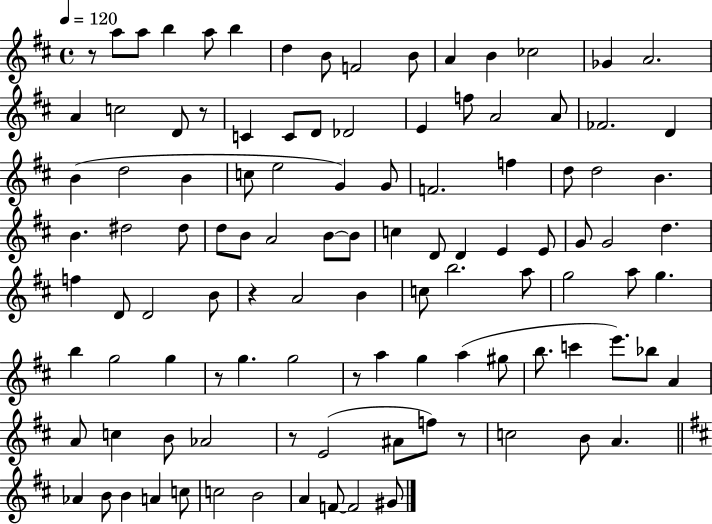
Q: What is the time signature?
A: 4/4